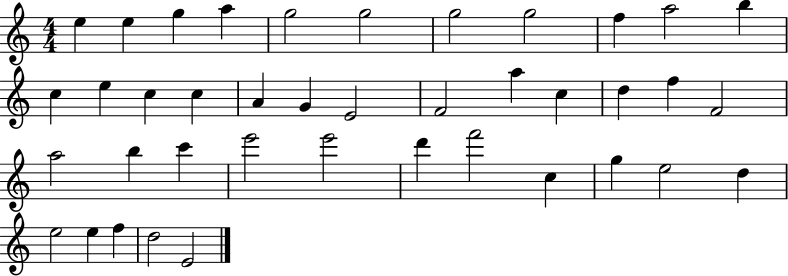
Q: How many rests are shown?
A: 0